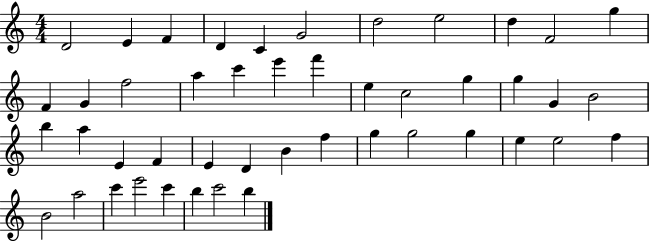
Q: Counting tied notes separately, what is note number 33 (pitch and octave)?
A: G5